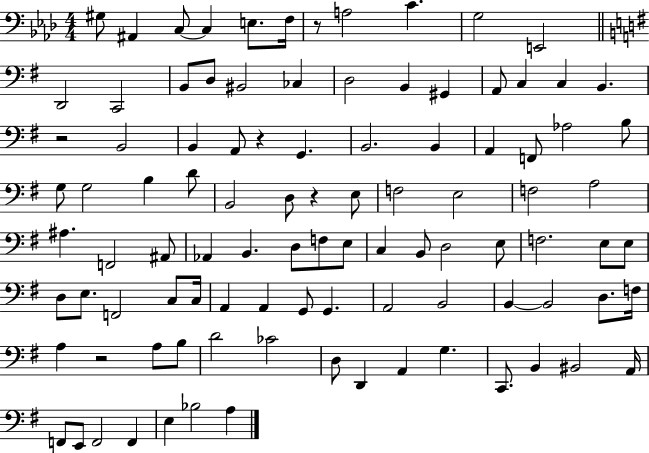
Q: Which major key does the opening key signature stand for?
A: Ab major